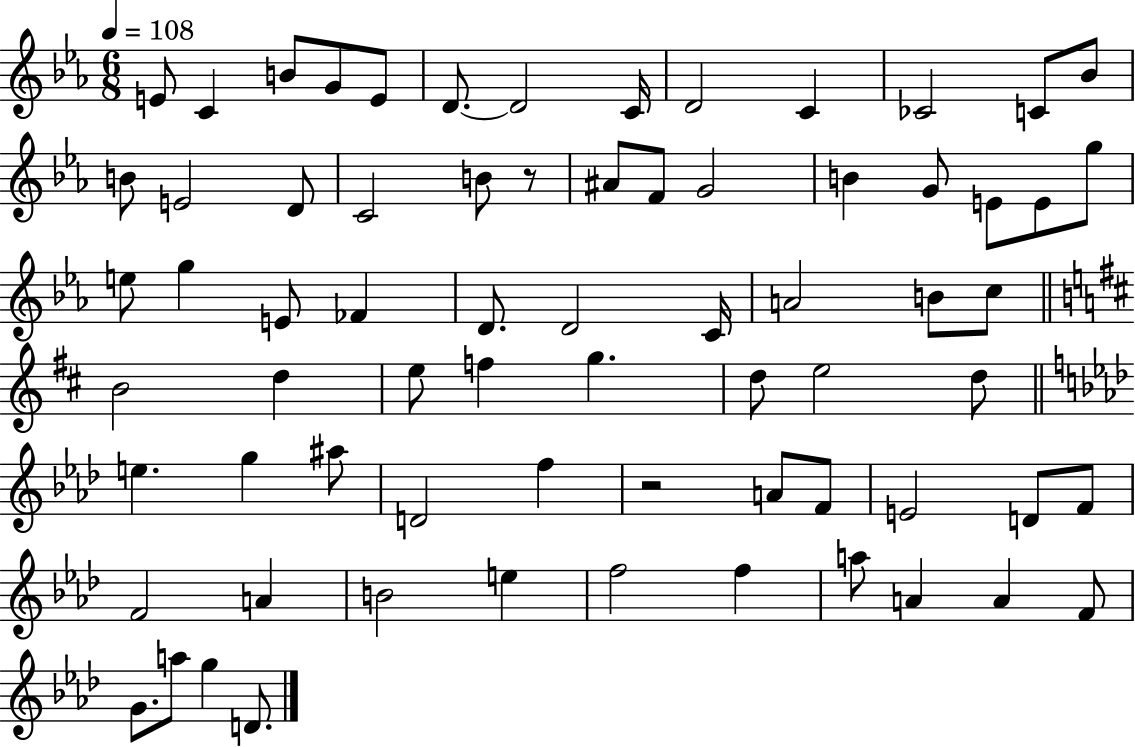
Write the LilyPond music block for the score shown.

{
  \clef treble
  \numericTimeSignature
  \time 6/8
  \key ees \major
  \tempo 4 = 108
  e'8 c'4 b'8 g'8 e'8 | d'8.~ d'2 c'16 | d'2 c'4 | ces'2 c'8 bes'8 | \break b'8 e'2 d'8 | c'2 b'8 r8 | ais'8 f'8 g'2 | b'4 g'8 e'8 e'8 g''8 | \break e''8 g''4 e'8 fes'4 | d'8. d'2 c'16 | a'2 b'8 c''8 | \bar "||" \break \key b \minor b'2 d''4 | e''8 f''4 g''4. | d''8 e''2 d''8 | \bar "||" \break \key aes \major e''4. g''4 ais''8 | d'2 f''4 | r2 a'8 f'8 | e'2 d'8 f'8 | \break f'2 a'4 | b'2 e''4 | f''2 f''4 | a''8 a'4 a'4 f'8 | \break g'8. a''8 g''4 d'8. | \bar "|."
}